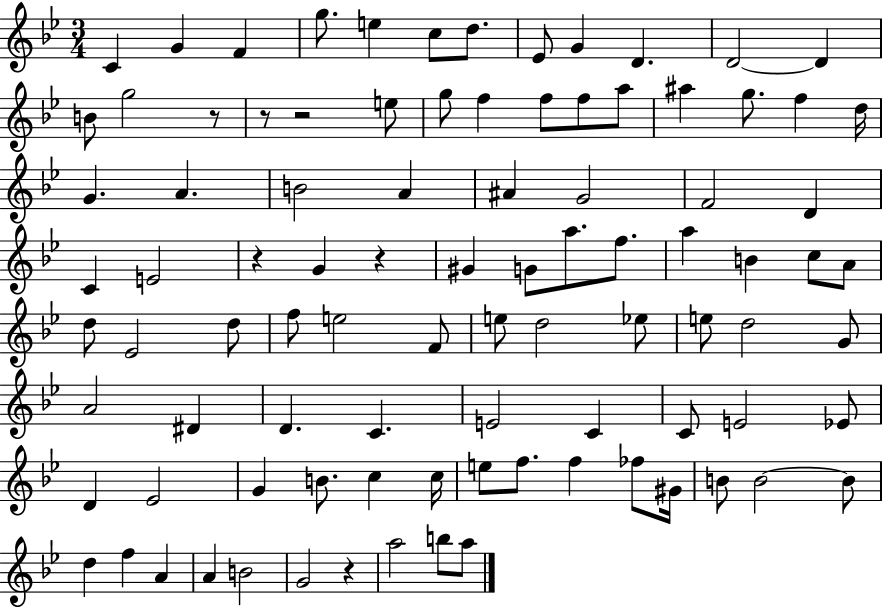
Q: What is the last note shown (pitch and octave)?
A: A5